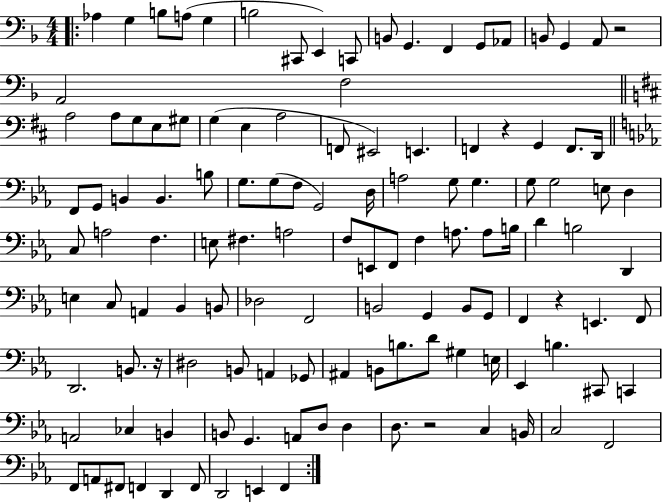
X:1
T:
M:4/4
L:1/8
K:F clef=bass
|: _A,2 G,2 =B, (=A, G,2 | =B,4 ^C,, E,,2) =C,, | =B,, G,,3 F,,2 G,, _A,, | =B,, G,,2 A,, z4 |
A,,4 F,4 ||
K:Bm clef=bass
A,4 A, G, E, ^G, | (G,2 E,2 A,4 | =F,, ^E,,4) =E,,3 | =F,,2 z2 G,,2 =F,,3/2 D,,/2 ||
K:Eb clef=bass
F,, G,, =B,,2 =B,,3 =B, | G,3/2 (G, F, G,,4) D,/2 | =A,4 G, G,3 | G, G,4 =E, D,2 |
C, =A,4 F,3 | =E, ^F,3 =A,4 | F, =E,, F,, F,2 =A,3/2 =A, =B,/2 | D2 =B,4 D,,2 |
=E,2 C, =A,,2 B,,2 =B,, | _D,4 F,,4 | =B,,4 G,,2 =B,, G,, | F,,2 z2 =E,,3 F,, |
D,,6 =B,,3/2 z/2 | ^D,4 =B,, =A,,2 _G,, | ^A,,2 =B,, =B,3/2 D ^G,2 =E,/2 | E,,2 =B,3 ^C,, =C,,2 |
=A,,4 _C,2 =B,,2 | =B,, G,,3 =A,, D, D,2 | D,3/2 z4 C,2 =B,,/2 | C,4 F,,4 |
F,, =A,, ^F,, =F,,2 D,,2 =F,, | D,,4 =E,,2 F,,2 :|